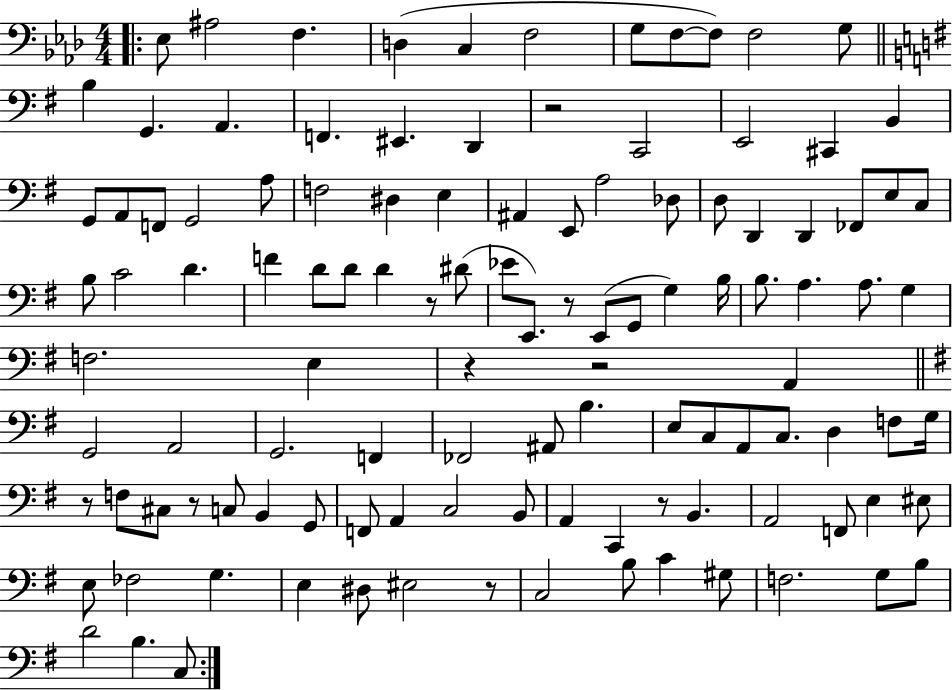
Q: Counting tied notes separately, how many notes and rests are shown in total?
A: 115